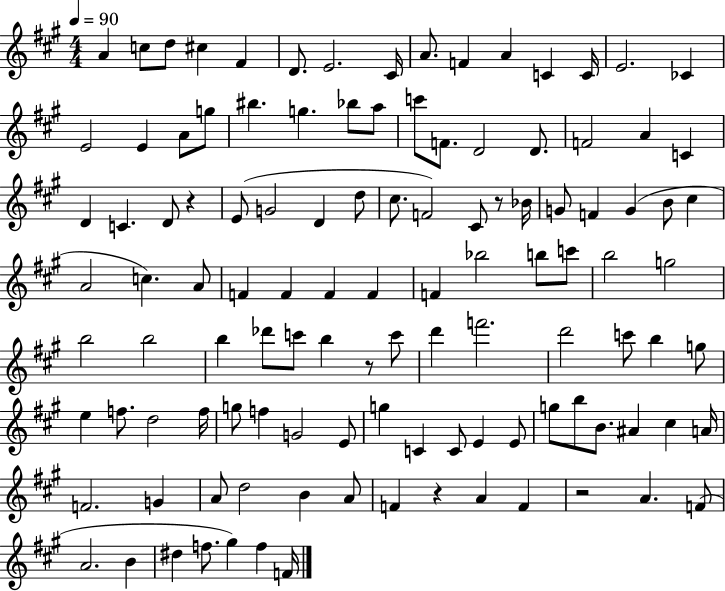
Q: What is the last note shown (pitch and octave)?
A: F4